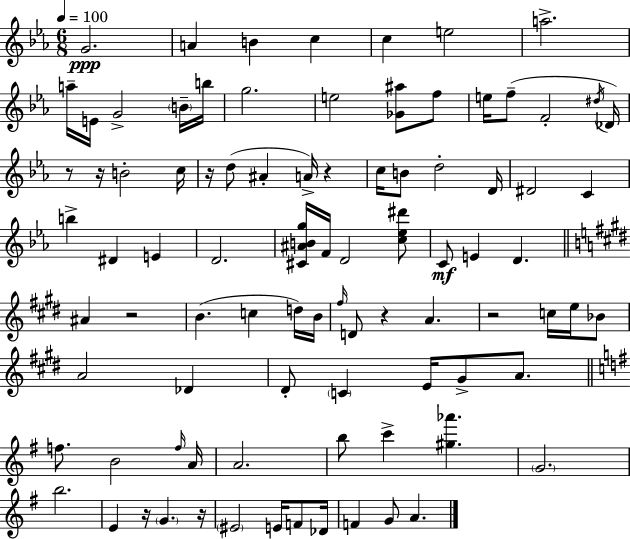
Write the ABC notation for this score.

X:1
T:
M:6/8
L:1/8
Q:1/4=100
K:Cm
!ppp!G6 | =A2 =B2 c2 | c2 =e4 | !accent!=a6 |
!tenuto!=a/2 =E/2 !accent!G4 !tenuto!=B/2 =b/2 | g6 | =e4 [_G^a] f | =e/2 (!tenuto!f .F4 {/^d/2} _D/2) |
z z/2 .=B4 c/2 | z/2 (d .^A2 !accent!=A/2) z2 | c/2 =B .d4 D/2 | ^D4 C2 |
!accent!=b2 ^D2 =E2 | D6 | [^C^A=Bg]/2 F/2 D4 [=ce^d'] | !mf!C =E2 D3 ||
K:E
^A2 z4 | (B3 =c2 =d/2) B/2 | {f/2} =D z2 A3 | z4 =c/2 e/2 _B |
A4 _D2 | .D =C2 E/2 !accent!G A3/2 ||
K:G
=f3/2 B4 {=f/2} A/2 | A6 | b !accent!c'2 [^g_a']3 | G6 |
b6 | E2 z/2 G3 z/2 | ^E4 =E/2 =F _D/2 | =F2 G A3 |]